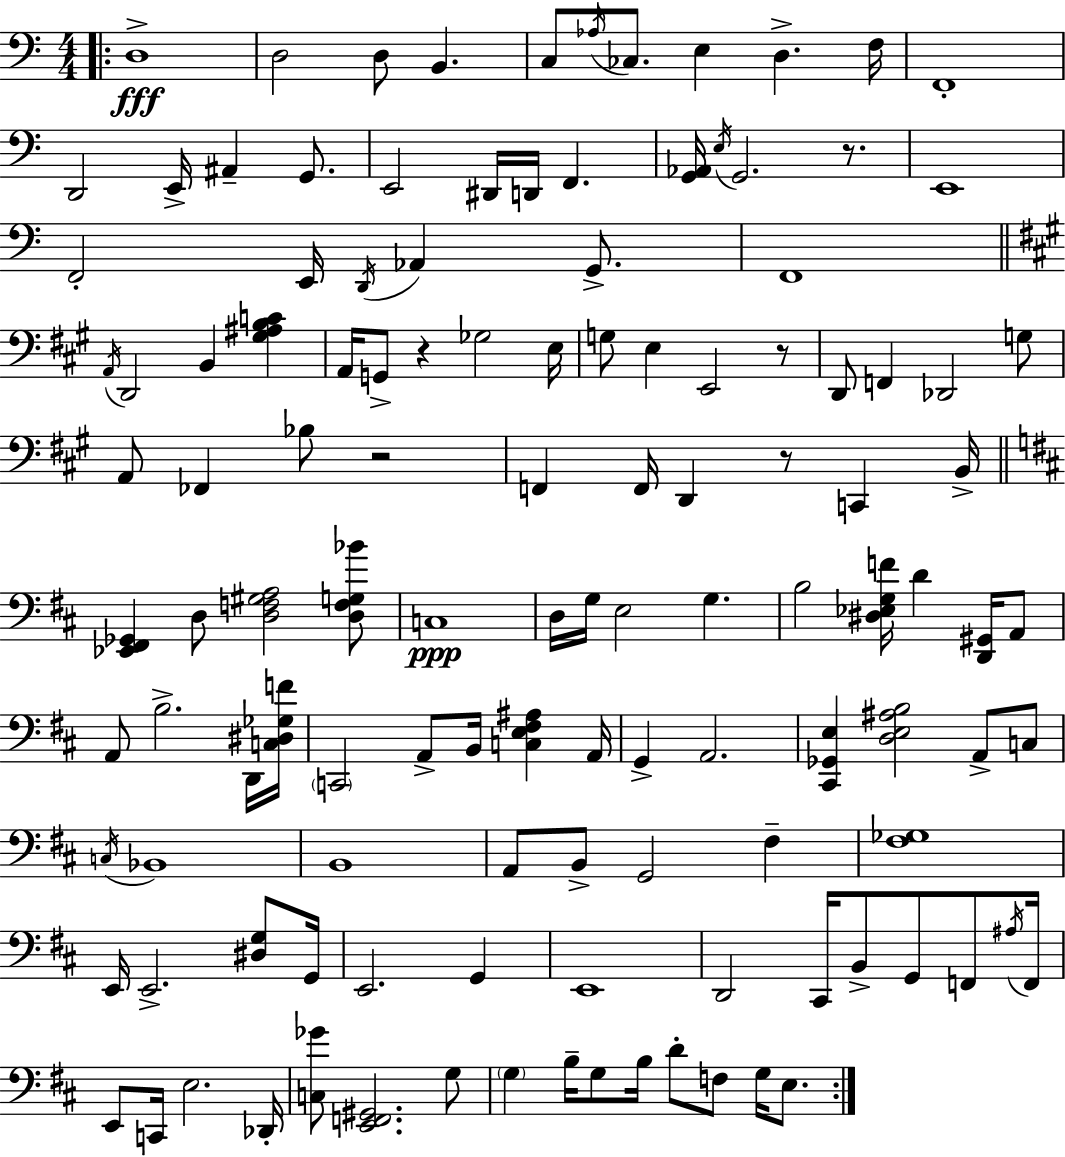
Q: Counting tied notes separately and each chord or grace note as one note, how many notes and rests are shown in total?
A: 123